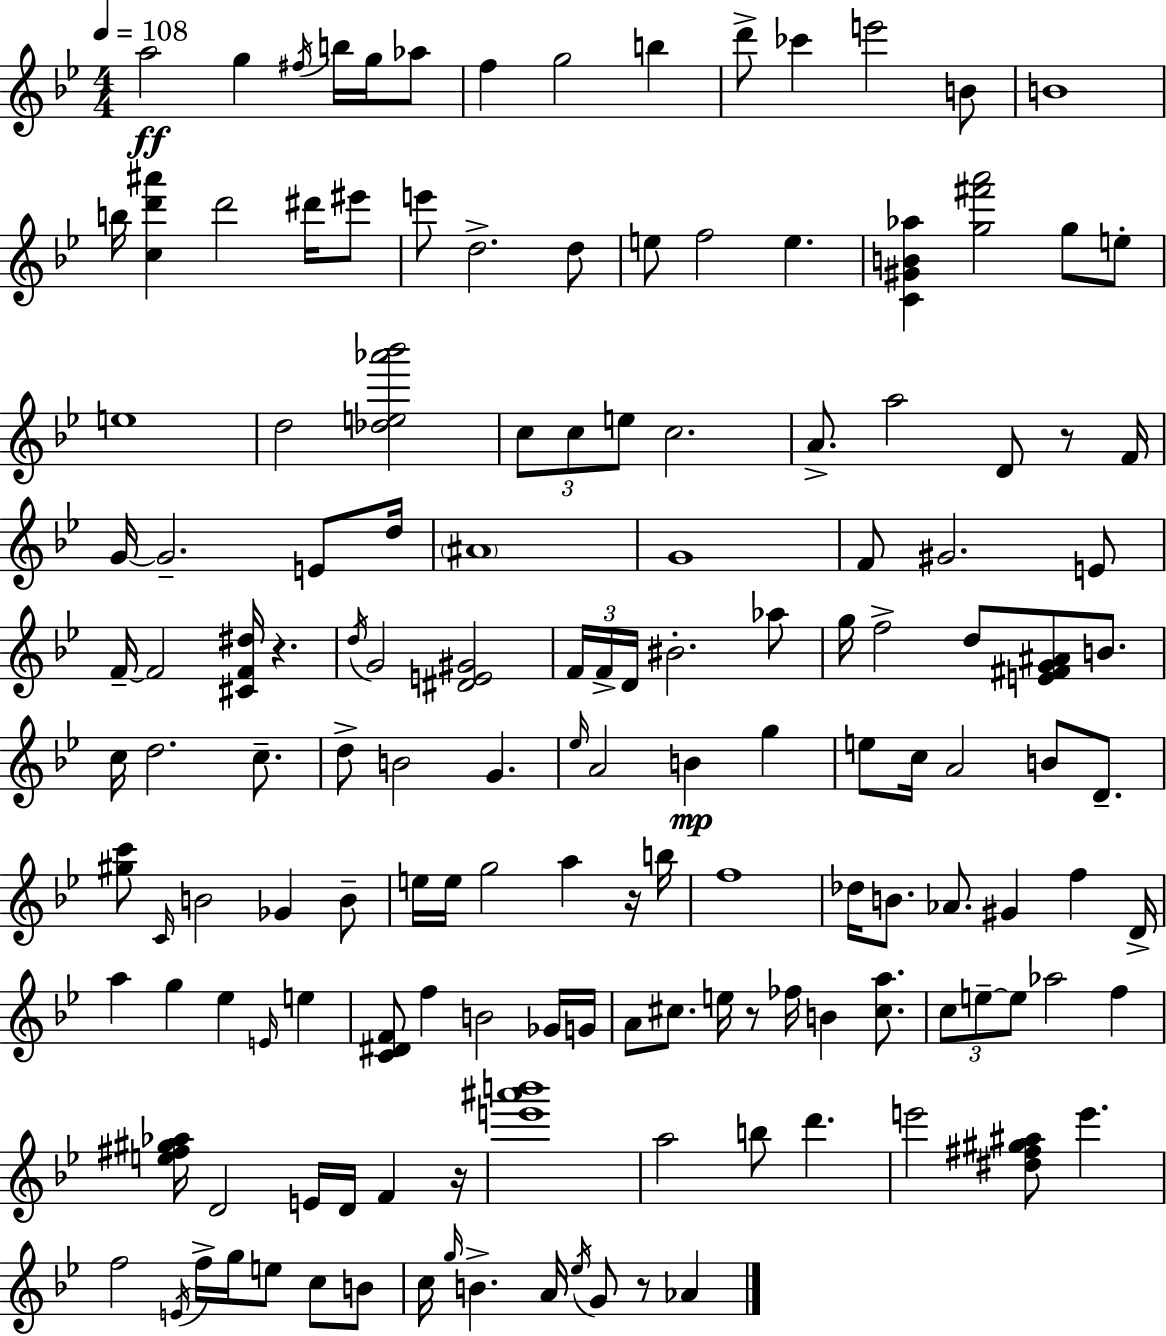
{
  \clef treble
  \numericTimeSignature
  \time 4/4
  \key g \minor
  \tempo 4 = 108
  a''2\ff g''4 \acciaccatura { fis''16 } b''16 g''16 aes''8 | f''4 g''2 b''4 | d'''8-> ces'''4 e'''2 b'8 | b'1 | \break b''16 <c'' d''' ais'''>4 d'''2 dis'''16 eis'''8 | e'''8 d''2.-> d''8 | e''8 f''2 e''4. | <c' gis' b' aes''>4 <g'' fis''' a'''>2 g''8 e''8-. | \break e''1 | d''2 <des'' e'' aes''' bes'''>2 | \tuplet 3/2 { c''8 c''8 e''8 } c''2. | a'8.-> a''2 d'8 r8 f'16 | \break g'16~ g'2.-- e'8 d''16 | \parenthesize ais'1 | g'1 | f'8 gis'2. e'8 | \break f'16--~ f'2 <cis' f' dis''>16 r4. | \acciaccatura { d''16 } g'2 <dis' e' gis'>2 | \tuplet 3/2 { f'16 f'16-> d'16 } bis'2.-. aes''8 | g''16 f''2-> d''8 <e' fis' g' ais'>8 b'8. | \break c''16 d''2. c''8.-- | d''8-> b'2 g'4. | \grace { ees''16 } a'2 b'4\mp g''4 | e''8 c''16 a'2 b'8 d'8.-- | \break <gis'' c'''>8 \grace { c'16 } b'2 ges'4 b'8-- | e''16 e''16 g''2 a''4 r16 b''16 | f''1 | des''16 b'8. aes'8. gis'4 f''4 d'16-> | \break a''4 g''4 ees''4 \grace { e'16 } e''4 | <c' dis' f'>8 f''4 b'2 ges'16 g'16 | a'8 cis''8. e''16 r8 fes''16 b'4 <cis'' a''>8. | \tuplet 3/2 { c''8 e''8--~ e''8 } aes''2 f''4 | \break <e'' fis'' gis'' aes''>16 d'2 e'16 d'16 f'4 r16 | <e''' ais''' b'''>1 | a''2 b''8 d'''4. | e'''2 <dis'' fis'' gis'' ais''>8 e'''4. | \break f''2 \acciaccatura { e'16 } f''16-> g''16 e''8 c''8 b'8 | c''16 \grace { g''16 } b'4.-> a'16 \acciaccatura { ees''16 } g'8 r8 aes'4 | \bar "|."
}